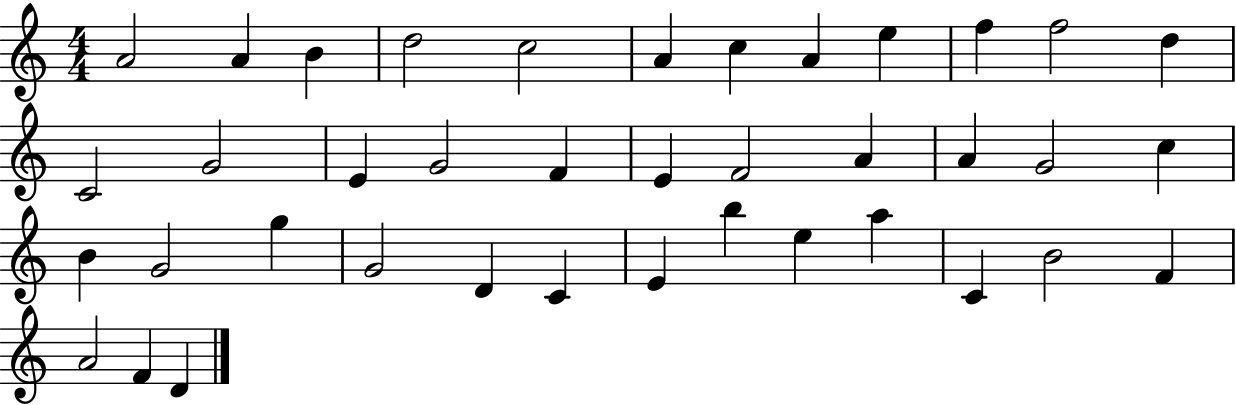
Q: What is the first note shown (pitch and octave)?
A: A4